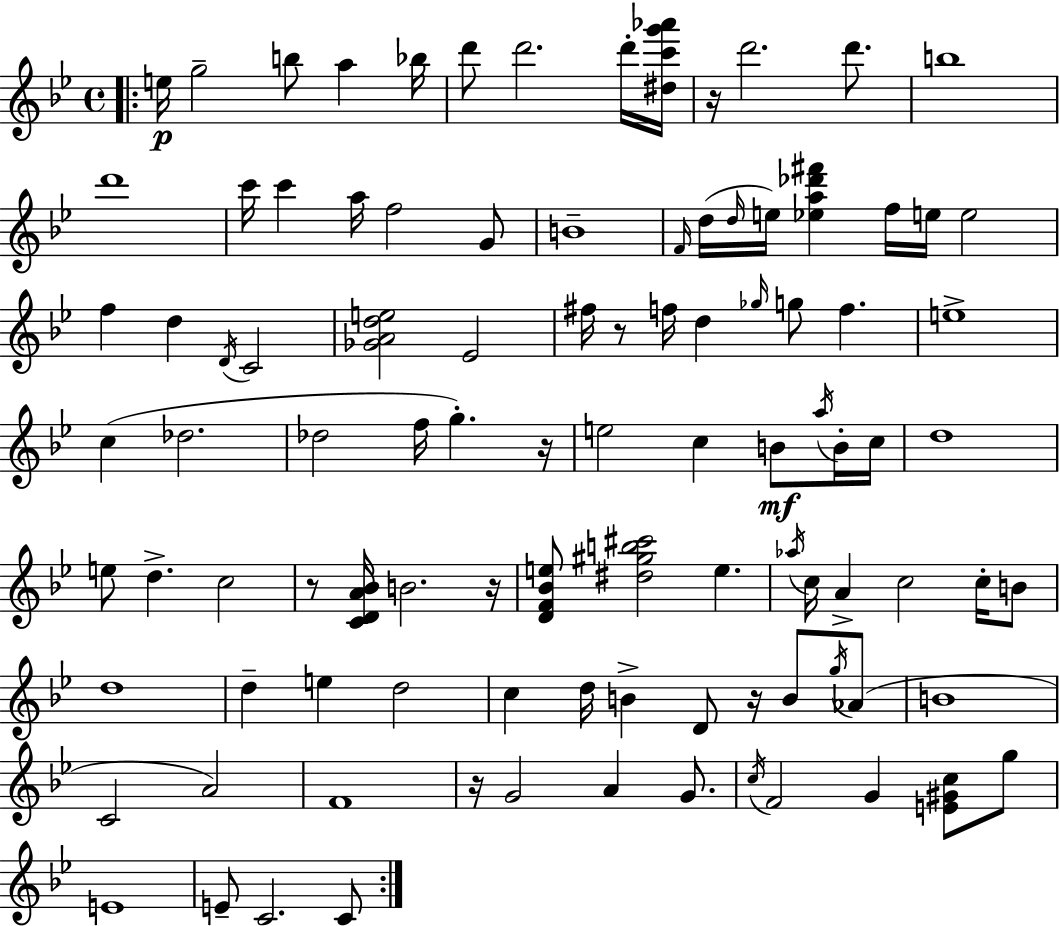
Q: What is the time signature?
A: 4/4